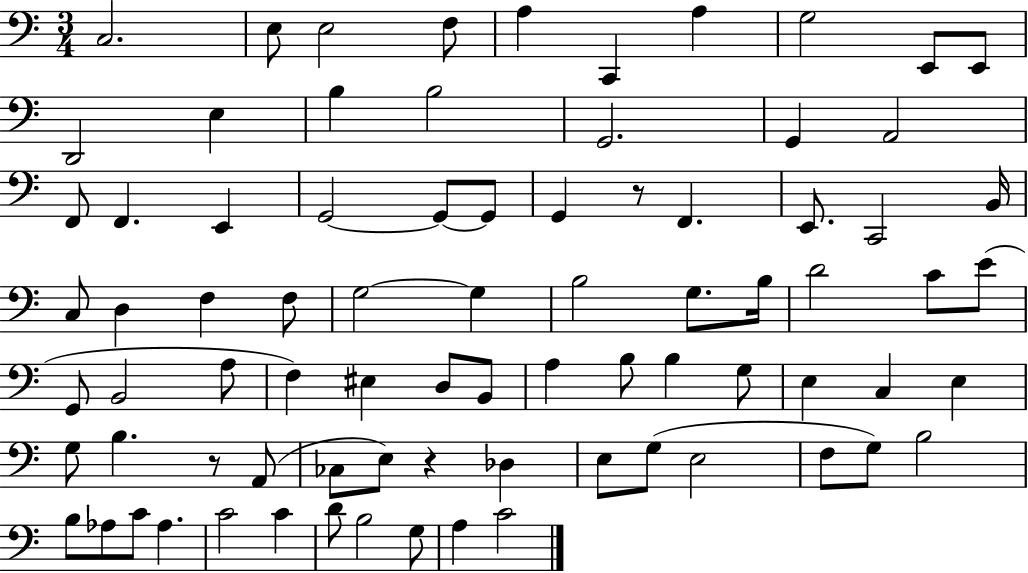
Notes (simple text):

C3/h. E3/e E3/h F3/e A3/q C2/q A3/q G3/h E2/e E2/e D2/h E3/q B3/q B3/h G2/h. G2/q A2/h F2/e F2/q. E2/q G2/h G2/e G2/e G2/q R/e F2/q. E2/e. C2/h B2/s C3/e D3/q F3/q F3/e G3/h G3/q B3/h G3/e. B3/s D4/h C4/e E4/e G2/e B2/h A3/e F3/q E#3/q D3/e B2/e A3/q B3/e B3/q G3/e E3/q C3/q E3/q G3/e B3/q. R/e A2/e Cb3/e E3/e R/q Db3/q E3/e G3/e E3/h F3/e G3/e B3/h B3/e Ab3/e C4/e Ab3/q. C4/h C4/q D4/e B3/h G3/e A3/q C4/h